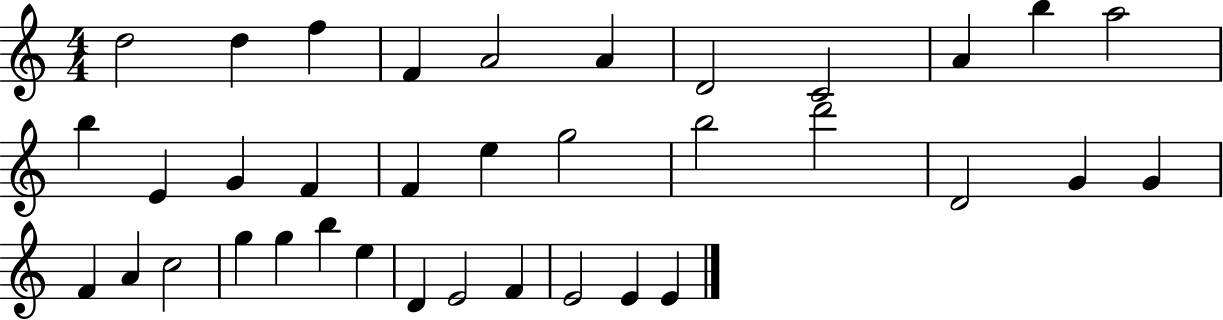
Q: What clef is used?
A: treble